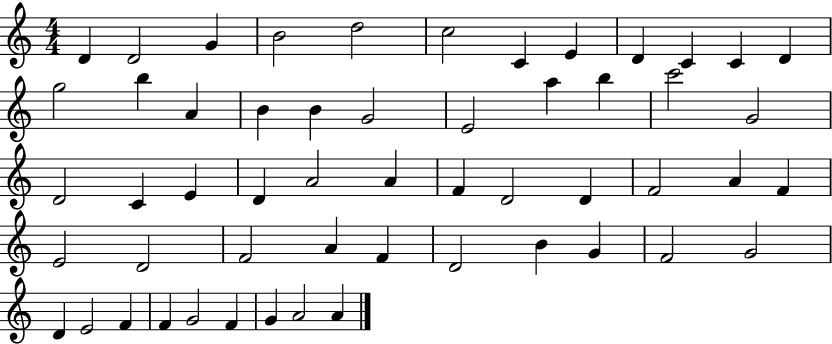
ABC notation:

X:1
T:
M:4/4
L:1/8
K:C
D2 D4 G2 | B4 d4 | c4 C2 E2 | D2 C2 C2 D2 |
g4 b2 A2 | B2 B2 G4 | E4 a2 b2 | c'4 G4 |
D4 C2 E2 | D2 A4 A2 | F2 D4 D2 | F4 A2 F2 |
E4 D4 | F4 A2 F2 | D4 B2 G2 | F4 G4 |
D2 E4 F2 | F2 G4 F2 | G2 A4 A2 |]